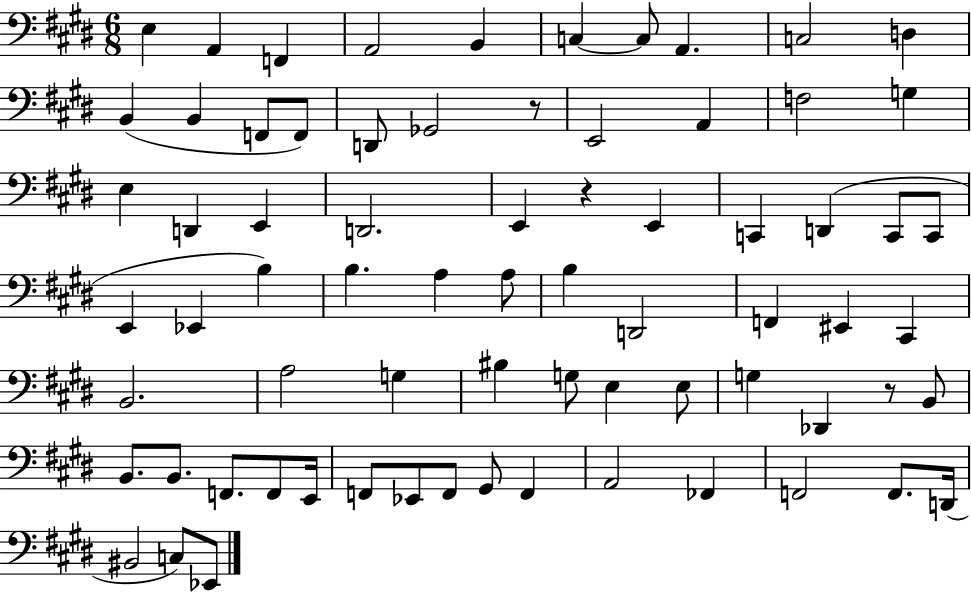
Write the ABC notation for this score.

X:1
T:
M:6/8
L:1/8
K:E clef=bass
E,2 A,,2 =F,,2 | A,,4 B,,2 | =C,2- =C, A,,3 | =C,4 =D,2 |
(B,,2 B,,2 =F,, =F,,) | =D,, _G,,4 z | E,,4 A,,2 | =F,4 =G,2 |
E,2 =D,,2 E,,2 | =D,,6 | E,,2 z2 E,,2 | =C,,2 (=D,,2 =C,, =C,, |
E,,2 _E,,2 B,2) | B,3 A,2 A, | B,2 =D,,4 | =F,,2 ^E,,2 C,,2 |
B,,6 | A,4 =G,2 | ^B,2 =G, E,2 E, | =G,2 _D,,2 z B,, |
B,,3/2 B,,3/2 =F,,3/2 =F,, E,,/2 | =F,, _E,, =F,, G,, =F,,2 | A,,4 _F,,2 | =F,,4 =F,,3/2 (=D,,/2 |
^B,,4 =C,) _E,, |]